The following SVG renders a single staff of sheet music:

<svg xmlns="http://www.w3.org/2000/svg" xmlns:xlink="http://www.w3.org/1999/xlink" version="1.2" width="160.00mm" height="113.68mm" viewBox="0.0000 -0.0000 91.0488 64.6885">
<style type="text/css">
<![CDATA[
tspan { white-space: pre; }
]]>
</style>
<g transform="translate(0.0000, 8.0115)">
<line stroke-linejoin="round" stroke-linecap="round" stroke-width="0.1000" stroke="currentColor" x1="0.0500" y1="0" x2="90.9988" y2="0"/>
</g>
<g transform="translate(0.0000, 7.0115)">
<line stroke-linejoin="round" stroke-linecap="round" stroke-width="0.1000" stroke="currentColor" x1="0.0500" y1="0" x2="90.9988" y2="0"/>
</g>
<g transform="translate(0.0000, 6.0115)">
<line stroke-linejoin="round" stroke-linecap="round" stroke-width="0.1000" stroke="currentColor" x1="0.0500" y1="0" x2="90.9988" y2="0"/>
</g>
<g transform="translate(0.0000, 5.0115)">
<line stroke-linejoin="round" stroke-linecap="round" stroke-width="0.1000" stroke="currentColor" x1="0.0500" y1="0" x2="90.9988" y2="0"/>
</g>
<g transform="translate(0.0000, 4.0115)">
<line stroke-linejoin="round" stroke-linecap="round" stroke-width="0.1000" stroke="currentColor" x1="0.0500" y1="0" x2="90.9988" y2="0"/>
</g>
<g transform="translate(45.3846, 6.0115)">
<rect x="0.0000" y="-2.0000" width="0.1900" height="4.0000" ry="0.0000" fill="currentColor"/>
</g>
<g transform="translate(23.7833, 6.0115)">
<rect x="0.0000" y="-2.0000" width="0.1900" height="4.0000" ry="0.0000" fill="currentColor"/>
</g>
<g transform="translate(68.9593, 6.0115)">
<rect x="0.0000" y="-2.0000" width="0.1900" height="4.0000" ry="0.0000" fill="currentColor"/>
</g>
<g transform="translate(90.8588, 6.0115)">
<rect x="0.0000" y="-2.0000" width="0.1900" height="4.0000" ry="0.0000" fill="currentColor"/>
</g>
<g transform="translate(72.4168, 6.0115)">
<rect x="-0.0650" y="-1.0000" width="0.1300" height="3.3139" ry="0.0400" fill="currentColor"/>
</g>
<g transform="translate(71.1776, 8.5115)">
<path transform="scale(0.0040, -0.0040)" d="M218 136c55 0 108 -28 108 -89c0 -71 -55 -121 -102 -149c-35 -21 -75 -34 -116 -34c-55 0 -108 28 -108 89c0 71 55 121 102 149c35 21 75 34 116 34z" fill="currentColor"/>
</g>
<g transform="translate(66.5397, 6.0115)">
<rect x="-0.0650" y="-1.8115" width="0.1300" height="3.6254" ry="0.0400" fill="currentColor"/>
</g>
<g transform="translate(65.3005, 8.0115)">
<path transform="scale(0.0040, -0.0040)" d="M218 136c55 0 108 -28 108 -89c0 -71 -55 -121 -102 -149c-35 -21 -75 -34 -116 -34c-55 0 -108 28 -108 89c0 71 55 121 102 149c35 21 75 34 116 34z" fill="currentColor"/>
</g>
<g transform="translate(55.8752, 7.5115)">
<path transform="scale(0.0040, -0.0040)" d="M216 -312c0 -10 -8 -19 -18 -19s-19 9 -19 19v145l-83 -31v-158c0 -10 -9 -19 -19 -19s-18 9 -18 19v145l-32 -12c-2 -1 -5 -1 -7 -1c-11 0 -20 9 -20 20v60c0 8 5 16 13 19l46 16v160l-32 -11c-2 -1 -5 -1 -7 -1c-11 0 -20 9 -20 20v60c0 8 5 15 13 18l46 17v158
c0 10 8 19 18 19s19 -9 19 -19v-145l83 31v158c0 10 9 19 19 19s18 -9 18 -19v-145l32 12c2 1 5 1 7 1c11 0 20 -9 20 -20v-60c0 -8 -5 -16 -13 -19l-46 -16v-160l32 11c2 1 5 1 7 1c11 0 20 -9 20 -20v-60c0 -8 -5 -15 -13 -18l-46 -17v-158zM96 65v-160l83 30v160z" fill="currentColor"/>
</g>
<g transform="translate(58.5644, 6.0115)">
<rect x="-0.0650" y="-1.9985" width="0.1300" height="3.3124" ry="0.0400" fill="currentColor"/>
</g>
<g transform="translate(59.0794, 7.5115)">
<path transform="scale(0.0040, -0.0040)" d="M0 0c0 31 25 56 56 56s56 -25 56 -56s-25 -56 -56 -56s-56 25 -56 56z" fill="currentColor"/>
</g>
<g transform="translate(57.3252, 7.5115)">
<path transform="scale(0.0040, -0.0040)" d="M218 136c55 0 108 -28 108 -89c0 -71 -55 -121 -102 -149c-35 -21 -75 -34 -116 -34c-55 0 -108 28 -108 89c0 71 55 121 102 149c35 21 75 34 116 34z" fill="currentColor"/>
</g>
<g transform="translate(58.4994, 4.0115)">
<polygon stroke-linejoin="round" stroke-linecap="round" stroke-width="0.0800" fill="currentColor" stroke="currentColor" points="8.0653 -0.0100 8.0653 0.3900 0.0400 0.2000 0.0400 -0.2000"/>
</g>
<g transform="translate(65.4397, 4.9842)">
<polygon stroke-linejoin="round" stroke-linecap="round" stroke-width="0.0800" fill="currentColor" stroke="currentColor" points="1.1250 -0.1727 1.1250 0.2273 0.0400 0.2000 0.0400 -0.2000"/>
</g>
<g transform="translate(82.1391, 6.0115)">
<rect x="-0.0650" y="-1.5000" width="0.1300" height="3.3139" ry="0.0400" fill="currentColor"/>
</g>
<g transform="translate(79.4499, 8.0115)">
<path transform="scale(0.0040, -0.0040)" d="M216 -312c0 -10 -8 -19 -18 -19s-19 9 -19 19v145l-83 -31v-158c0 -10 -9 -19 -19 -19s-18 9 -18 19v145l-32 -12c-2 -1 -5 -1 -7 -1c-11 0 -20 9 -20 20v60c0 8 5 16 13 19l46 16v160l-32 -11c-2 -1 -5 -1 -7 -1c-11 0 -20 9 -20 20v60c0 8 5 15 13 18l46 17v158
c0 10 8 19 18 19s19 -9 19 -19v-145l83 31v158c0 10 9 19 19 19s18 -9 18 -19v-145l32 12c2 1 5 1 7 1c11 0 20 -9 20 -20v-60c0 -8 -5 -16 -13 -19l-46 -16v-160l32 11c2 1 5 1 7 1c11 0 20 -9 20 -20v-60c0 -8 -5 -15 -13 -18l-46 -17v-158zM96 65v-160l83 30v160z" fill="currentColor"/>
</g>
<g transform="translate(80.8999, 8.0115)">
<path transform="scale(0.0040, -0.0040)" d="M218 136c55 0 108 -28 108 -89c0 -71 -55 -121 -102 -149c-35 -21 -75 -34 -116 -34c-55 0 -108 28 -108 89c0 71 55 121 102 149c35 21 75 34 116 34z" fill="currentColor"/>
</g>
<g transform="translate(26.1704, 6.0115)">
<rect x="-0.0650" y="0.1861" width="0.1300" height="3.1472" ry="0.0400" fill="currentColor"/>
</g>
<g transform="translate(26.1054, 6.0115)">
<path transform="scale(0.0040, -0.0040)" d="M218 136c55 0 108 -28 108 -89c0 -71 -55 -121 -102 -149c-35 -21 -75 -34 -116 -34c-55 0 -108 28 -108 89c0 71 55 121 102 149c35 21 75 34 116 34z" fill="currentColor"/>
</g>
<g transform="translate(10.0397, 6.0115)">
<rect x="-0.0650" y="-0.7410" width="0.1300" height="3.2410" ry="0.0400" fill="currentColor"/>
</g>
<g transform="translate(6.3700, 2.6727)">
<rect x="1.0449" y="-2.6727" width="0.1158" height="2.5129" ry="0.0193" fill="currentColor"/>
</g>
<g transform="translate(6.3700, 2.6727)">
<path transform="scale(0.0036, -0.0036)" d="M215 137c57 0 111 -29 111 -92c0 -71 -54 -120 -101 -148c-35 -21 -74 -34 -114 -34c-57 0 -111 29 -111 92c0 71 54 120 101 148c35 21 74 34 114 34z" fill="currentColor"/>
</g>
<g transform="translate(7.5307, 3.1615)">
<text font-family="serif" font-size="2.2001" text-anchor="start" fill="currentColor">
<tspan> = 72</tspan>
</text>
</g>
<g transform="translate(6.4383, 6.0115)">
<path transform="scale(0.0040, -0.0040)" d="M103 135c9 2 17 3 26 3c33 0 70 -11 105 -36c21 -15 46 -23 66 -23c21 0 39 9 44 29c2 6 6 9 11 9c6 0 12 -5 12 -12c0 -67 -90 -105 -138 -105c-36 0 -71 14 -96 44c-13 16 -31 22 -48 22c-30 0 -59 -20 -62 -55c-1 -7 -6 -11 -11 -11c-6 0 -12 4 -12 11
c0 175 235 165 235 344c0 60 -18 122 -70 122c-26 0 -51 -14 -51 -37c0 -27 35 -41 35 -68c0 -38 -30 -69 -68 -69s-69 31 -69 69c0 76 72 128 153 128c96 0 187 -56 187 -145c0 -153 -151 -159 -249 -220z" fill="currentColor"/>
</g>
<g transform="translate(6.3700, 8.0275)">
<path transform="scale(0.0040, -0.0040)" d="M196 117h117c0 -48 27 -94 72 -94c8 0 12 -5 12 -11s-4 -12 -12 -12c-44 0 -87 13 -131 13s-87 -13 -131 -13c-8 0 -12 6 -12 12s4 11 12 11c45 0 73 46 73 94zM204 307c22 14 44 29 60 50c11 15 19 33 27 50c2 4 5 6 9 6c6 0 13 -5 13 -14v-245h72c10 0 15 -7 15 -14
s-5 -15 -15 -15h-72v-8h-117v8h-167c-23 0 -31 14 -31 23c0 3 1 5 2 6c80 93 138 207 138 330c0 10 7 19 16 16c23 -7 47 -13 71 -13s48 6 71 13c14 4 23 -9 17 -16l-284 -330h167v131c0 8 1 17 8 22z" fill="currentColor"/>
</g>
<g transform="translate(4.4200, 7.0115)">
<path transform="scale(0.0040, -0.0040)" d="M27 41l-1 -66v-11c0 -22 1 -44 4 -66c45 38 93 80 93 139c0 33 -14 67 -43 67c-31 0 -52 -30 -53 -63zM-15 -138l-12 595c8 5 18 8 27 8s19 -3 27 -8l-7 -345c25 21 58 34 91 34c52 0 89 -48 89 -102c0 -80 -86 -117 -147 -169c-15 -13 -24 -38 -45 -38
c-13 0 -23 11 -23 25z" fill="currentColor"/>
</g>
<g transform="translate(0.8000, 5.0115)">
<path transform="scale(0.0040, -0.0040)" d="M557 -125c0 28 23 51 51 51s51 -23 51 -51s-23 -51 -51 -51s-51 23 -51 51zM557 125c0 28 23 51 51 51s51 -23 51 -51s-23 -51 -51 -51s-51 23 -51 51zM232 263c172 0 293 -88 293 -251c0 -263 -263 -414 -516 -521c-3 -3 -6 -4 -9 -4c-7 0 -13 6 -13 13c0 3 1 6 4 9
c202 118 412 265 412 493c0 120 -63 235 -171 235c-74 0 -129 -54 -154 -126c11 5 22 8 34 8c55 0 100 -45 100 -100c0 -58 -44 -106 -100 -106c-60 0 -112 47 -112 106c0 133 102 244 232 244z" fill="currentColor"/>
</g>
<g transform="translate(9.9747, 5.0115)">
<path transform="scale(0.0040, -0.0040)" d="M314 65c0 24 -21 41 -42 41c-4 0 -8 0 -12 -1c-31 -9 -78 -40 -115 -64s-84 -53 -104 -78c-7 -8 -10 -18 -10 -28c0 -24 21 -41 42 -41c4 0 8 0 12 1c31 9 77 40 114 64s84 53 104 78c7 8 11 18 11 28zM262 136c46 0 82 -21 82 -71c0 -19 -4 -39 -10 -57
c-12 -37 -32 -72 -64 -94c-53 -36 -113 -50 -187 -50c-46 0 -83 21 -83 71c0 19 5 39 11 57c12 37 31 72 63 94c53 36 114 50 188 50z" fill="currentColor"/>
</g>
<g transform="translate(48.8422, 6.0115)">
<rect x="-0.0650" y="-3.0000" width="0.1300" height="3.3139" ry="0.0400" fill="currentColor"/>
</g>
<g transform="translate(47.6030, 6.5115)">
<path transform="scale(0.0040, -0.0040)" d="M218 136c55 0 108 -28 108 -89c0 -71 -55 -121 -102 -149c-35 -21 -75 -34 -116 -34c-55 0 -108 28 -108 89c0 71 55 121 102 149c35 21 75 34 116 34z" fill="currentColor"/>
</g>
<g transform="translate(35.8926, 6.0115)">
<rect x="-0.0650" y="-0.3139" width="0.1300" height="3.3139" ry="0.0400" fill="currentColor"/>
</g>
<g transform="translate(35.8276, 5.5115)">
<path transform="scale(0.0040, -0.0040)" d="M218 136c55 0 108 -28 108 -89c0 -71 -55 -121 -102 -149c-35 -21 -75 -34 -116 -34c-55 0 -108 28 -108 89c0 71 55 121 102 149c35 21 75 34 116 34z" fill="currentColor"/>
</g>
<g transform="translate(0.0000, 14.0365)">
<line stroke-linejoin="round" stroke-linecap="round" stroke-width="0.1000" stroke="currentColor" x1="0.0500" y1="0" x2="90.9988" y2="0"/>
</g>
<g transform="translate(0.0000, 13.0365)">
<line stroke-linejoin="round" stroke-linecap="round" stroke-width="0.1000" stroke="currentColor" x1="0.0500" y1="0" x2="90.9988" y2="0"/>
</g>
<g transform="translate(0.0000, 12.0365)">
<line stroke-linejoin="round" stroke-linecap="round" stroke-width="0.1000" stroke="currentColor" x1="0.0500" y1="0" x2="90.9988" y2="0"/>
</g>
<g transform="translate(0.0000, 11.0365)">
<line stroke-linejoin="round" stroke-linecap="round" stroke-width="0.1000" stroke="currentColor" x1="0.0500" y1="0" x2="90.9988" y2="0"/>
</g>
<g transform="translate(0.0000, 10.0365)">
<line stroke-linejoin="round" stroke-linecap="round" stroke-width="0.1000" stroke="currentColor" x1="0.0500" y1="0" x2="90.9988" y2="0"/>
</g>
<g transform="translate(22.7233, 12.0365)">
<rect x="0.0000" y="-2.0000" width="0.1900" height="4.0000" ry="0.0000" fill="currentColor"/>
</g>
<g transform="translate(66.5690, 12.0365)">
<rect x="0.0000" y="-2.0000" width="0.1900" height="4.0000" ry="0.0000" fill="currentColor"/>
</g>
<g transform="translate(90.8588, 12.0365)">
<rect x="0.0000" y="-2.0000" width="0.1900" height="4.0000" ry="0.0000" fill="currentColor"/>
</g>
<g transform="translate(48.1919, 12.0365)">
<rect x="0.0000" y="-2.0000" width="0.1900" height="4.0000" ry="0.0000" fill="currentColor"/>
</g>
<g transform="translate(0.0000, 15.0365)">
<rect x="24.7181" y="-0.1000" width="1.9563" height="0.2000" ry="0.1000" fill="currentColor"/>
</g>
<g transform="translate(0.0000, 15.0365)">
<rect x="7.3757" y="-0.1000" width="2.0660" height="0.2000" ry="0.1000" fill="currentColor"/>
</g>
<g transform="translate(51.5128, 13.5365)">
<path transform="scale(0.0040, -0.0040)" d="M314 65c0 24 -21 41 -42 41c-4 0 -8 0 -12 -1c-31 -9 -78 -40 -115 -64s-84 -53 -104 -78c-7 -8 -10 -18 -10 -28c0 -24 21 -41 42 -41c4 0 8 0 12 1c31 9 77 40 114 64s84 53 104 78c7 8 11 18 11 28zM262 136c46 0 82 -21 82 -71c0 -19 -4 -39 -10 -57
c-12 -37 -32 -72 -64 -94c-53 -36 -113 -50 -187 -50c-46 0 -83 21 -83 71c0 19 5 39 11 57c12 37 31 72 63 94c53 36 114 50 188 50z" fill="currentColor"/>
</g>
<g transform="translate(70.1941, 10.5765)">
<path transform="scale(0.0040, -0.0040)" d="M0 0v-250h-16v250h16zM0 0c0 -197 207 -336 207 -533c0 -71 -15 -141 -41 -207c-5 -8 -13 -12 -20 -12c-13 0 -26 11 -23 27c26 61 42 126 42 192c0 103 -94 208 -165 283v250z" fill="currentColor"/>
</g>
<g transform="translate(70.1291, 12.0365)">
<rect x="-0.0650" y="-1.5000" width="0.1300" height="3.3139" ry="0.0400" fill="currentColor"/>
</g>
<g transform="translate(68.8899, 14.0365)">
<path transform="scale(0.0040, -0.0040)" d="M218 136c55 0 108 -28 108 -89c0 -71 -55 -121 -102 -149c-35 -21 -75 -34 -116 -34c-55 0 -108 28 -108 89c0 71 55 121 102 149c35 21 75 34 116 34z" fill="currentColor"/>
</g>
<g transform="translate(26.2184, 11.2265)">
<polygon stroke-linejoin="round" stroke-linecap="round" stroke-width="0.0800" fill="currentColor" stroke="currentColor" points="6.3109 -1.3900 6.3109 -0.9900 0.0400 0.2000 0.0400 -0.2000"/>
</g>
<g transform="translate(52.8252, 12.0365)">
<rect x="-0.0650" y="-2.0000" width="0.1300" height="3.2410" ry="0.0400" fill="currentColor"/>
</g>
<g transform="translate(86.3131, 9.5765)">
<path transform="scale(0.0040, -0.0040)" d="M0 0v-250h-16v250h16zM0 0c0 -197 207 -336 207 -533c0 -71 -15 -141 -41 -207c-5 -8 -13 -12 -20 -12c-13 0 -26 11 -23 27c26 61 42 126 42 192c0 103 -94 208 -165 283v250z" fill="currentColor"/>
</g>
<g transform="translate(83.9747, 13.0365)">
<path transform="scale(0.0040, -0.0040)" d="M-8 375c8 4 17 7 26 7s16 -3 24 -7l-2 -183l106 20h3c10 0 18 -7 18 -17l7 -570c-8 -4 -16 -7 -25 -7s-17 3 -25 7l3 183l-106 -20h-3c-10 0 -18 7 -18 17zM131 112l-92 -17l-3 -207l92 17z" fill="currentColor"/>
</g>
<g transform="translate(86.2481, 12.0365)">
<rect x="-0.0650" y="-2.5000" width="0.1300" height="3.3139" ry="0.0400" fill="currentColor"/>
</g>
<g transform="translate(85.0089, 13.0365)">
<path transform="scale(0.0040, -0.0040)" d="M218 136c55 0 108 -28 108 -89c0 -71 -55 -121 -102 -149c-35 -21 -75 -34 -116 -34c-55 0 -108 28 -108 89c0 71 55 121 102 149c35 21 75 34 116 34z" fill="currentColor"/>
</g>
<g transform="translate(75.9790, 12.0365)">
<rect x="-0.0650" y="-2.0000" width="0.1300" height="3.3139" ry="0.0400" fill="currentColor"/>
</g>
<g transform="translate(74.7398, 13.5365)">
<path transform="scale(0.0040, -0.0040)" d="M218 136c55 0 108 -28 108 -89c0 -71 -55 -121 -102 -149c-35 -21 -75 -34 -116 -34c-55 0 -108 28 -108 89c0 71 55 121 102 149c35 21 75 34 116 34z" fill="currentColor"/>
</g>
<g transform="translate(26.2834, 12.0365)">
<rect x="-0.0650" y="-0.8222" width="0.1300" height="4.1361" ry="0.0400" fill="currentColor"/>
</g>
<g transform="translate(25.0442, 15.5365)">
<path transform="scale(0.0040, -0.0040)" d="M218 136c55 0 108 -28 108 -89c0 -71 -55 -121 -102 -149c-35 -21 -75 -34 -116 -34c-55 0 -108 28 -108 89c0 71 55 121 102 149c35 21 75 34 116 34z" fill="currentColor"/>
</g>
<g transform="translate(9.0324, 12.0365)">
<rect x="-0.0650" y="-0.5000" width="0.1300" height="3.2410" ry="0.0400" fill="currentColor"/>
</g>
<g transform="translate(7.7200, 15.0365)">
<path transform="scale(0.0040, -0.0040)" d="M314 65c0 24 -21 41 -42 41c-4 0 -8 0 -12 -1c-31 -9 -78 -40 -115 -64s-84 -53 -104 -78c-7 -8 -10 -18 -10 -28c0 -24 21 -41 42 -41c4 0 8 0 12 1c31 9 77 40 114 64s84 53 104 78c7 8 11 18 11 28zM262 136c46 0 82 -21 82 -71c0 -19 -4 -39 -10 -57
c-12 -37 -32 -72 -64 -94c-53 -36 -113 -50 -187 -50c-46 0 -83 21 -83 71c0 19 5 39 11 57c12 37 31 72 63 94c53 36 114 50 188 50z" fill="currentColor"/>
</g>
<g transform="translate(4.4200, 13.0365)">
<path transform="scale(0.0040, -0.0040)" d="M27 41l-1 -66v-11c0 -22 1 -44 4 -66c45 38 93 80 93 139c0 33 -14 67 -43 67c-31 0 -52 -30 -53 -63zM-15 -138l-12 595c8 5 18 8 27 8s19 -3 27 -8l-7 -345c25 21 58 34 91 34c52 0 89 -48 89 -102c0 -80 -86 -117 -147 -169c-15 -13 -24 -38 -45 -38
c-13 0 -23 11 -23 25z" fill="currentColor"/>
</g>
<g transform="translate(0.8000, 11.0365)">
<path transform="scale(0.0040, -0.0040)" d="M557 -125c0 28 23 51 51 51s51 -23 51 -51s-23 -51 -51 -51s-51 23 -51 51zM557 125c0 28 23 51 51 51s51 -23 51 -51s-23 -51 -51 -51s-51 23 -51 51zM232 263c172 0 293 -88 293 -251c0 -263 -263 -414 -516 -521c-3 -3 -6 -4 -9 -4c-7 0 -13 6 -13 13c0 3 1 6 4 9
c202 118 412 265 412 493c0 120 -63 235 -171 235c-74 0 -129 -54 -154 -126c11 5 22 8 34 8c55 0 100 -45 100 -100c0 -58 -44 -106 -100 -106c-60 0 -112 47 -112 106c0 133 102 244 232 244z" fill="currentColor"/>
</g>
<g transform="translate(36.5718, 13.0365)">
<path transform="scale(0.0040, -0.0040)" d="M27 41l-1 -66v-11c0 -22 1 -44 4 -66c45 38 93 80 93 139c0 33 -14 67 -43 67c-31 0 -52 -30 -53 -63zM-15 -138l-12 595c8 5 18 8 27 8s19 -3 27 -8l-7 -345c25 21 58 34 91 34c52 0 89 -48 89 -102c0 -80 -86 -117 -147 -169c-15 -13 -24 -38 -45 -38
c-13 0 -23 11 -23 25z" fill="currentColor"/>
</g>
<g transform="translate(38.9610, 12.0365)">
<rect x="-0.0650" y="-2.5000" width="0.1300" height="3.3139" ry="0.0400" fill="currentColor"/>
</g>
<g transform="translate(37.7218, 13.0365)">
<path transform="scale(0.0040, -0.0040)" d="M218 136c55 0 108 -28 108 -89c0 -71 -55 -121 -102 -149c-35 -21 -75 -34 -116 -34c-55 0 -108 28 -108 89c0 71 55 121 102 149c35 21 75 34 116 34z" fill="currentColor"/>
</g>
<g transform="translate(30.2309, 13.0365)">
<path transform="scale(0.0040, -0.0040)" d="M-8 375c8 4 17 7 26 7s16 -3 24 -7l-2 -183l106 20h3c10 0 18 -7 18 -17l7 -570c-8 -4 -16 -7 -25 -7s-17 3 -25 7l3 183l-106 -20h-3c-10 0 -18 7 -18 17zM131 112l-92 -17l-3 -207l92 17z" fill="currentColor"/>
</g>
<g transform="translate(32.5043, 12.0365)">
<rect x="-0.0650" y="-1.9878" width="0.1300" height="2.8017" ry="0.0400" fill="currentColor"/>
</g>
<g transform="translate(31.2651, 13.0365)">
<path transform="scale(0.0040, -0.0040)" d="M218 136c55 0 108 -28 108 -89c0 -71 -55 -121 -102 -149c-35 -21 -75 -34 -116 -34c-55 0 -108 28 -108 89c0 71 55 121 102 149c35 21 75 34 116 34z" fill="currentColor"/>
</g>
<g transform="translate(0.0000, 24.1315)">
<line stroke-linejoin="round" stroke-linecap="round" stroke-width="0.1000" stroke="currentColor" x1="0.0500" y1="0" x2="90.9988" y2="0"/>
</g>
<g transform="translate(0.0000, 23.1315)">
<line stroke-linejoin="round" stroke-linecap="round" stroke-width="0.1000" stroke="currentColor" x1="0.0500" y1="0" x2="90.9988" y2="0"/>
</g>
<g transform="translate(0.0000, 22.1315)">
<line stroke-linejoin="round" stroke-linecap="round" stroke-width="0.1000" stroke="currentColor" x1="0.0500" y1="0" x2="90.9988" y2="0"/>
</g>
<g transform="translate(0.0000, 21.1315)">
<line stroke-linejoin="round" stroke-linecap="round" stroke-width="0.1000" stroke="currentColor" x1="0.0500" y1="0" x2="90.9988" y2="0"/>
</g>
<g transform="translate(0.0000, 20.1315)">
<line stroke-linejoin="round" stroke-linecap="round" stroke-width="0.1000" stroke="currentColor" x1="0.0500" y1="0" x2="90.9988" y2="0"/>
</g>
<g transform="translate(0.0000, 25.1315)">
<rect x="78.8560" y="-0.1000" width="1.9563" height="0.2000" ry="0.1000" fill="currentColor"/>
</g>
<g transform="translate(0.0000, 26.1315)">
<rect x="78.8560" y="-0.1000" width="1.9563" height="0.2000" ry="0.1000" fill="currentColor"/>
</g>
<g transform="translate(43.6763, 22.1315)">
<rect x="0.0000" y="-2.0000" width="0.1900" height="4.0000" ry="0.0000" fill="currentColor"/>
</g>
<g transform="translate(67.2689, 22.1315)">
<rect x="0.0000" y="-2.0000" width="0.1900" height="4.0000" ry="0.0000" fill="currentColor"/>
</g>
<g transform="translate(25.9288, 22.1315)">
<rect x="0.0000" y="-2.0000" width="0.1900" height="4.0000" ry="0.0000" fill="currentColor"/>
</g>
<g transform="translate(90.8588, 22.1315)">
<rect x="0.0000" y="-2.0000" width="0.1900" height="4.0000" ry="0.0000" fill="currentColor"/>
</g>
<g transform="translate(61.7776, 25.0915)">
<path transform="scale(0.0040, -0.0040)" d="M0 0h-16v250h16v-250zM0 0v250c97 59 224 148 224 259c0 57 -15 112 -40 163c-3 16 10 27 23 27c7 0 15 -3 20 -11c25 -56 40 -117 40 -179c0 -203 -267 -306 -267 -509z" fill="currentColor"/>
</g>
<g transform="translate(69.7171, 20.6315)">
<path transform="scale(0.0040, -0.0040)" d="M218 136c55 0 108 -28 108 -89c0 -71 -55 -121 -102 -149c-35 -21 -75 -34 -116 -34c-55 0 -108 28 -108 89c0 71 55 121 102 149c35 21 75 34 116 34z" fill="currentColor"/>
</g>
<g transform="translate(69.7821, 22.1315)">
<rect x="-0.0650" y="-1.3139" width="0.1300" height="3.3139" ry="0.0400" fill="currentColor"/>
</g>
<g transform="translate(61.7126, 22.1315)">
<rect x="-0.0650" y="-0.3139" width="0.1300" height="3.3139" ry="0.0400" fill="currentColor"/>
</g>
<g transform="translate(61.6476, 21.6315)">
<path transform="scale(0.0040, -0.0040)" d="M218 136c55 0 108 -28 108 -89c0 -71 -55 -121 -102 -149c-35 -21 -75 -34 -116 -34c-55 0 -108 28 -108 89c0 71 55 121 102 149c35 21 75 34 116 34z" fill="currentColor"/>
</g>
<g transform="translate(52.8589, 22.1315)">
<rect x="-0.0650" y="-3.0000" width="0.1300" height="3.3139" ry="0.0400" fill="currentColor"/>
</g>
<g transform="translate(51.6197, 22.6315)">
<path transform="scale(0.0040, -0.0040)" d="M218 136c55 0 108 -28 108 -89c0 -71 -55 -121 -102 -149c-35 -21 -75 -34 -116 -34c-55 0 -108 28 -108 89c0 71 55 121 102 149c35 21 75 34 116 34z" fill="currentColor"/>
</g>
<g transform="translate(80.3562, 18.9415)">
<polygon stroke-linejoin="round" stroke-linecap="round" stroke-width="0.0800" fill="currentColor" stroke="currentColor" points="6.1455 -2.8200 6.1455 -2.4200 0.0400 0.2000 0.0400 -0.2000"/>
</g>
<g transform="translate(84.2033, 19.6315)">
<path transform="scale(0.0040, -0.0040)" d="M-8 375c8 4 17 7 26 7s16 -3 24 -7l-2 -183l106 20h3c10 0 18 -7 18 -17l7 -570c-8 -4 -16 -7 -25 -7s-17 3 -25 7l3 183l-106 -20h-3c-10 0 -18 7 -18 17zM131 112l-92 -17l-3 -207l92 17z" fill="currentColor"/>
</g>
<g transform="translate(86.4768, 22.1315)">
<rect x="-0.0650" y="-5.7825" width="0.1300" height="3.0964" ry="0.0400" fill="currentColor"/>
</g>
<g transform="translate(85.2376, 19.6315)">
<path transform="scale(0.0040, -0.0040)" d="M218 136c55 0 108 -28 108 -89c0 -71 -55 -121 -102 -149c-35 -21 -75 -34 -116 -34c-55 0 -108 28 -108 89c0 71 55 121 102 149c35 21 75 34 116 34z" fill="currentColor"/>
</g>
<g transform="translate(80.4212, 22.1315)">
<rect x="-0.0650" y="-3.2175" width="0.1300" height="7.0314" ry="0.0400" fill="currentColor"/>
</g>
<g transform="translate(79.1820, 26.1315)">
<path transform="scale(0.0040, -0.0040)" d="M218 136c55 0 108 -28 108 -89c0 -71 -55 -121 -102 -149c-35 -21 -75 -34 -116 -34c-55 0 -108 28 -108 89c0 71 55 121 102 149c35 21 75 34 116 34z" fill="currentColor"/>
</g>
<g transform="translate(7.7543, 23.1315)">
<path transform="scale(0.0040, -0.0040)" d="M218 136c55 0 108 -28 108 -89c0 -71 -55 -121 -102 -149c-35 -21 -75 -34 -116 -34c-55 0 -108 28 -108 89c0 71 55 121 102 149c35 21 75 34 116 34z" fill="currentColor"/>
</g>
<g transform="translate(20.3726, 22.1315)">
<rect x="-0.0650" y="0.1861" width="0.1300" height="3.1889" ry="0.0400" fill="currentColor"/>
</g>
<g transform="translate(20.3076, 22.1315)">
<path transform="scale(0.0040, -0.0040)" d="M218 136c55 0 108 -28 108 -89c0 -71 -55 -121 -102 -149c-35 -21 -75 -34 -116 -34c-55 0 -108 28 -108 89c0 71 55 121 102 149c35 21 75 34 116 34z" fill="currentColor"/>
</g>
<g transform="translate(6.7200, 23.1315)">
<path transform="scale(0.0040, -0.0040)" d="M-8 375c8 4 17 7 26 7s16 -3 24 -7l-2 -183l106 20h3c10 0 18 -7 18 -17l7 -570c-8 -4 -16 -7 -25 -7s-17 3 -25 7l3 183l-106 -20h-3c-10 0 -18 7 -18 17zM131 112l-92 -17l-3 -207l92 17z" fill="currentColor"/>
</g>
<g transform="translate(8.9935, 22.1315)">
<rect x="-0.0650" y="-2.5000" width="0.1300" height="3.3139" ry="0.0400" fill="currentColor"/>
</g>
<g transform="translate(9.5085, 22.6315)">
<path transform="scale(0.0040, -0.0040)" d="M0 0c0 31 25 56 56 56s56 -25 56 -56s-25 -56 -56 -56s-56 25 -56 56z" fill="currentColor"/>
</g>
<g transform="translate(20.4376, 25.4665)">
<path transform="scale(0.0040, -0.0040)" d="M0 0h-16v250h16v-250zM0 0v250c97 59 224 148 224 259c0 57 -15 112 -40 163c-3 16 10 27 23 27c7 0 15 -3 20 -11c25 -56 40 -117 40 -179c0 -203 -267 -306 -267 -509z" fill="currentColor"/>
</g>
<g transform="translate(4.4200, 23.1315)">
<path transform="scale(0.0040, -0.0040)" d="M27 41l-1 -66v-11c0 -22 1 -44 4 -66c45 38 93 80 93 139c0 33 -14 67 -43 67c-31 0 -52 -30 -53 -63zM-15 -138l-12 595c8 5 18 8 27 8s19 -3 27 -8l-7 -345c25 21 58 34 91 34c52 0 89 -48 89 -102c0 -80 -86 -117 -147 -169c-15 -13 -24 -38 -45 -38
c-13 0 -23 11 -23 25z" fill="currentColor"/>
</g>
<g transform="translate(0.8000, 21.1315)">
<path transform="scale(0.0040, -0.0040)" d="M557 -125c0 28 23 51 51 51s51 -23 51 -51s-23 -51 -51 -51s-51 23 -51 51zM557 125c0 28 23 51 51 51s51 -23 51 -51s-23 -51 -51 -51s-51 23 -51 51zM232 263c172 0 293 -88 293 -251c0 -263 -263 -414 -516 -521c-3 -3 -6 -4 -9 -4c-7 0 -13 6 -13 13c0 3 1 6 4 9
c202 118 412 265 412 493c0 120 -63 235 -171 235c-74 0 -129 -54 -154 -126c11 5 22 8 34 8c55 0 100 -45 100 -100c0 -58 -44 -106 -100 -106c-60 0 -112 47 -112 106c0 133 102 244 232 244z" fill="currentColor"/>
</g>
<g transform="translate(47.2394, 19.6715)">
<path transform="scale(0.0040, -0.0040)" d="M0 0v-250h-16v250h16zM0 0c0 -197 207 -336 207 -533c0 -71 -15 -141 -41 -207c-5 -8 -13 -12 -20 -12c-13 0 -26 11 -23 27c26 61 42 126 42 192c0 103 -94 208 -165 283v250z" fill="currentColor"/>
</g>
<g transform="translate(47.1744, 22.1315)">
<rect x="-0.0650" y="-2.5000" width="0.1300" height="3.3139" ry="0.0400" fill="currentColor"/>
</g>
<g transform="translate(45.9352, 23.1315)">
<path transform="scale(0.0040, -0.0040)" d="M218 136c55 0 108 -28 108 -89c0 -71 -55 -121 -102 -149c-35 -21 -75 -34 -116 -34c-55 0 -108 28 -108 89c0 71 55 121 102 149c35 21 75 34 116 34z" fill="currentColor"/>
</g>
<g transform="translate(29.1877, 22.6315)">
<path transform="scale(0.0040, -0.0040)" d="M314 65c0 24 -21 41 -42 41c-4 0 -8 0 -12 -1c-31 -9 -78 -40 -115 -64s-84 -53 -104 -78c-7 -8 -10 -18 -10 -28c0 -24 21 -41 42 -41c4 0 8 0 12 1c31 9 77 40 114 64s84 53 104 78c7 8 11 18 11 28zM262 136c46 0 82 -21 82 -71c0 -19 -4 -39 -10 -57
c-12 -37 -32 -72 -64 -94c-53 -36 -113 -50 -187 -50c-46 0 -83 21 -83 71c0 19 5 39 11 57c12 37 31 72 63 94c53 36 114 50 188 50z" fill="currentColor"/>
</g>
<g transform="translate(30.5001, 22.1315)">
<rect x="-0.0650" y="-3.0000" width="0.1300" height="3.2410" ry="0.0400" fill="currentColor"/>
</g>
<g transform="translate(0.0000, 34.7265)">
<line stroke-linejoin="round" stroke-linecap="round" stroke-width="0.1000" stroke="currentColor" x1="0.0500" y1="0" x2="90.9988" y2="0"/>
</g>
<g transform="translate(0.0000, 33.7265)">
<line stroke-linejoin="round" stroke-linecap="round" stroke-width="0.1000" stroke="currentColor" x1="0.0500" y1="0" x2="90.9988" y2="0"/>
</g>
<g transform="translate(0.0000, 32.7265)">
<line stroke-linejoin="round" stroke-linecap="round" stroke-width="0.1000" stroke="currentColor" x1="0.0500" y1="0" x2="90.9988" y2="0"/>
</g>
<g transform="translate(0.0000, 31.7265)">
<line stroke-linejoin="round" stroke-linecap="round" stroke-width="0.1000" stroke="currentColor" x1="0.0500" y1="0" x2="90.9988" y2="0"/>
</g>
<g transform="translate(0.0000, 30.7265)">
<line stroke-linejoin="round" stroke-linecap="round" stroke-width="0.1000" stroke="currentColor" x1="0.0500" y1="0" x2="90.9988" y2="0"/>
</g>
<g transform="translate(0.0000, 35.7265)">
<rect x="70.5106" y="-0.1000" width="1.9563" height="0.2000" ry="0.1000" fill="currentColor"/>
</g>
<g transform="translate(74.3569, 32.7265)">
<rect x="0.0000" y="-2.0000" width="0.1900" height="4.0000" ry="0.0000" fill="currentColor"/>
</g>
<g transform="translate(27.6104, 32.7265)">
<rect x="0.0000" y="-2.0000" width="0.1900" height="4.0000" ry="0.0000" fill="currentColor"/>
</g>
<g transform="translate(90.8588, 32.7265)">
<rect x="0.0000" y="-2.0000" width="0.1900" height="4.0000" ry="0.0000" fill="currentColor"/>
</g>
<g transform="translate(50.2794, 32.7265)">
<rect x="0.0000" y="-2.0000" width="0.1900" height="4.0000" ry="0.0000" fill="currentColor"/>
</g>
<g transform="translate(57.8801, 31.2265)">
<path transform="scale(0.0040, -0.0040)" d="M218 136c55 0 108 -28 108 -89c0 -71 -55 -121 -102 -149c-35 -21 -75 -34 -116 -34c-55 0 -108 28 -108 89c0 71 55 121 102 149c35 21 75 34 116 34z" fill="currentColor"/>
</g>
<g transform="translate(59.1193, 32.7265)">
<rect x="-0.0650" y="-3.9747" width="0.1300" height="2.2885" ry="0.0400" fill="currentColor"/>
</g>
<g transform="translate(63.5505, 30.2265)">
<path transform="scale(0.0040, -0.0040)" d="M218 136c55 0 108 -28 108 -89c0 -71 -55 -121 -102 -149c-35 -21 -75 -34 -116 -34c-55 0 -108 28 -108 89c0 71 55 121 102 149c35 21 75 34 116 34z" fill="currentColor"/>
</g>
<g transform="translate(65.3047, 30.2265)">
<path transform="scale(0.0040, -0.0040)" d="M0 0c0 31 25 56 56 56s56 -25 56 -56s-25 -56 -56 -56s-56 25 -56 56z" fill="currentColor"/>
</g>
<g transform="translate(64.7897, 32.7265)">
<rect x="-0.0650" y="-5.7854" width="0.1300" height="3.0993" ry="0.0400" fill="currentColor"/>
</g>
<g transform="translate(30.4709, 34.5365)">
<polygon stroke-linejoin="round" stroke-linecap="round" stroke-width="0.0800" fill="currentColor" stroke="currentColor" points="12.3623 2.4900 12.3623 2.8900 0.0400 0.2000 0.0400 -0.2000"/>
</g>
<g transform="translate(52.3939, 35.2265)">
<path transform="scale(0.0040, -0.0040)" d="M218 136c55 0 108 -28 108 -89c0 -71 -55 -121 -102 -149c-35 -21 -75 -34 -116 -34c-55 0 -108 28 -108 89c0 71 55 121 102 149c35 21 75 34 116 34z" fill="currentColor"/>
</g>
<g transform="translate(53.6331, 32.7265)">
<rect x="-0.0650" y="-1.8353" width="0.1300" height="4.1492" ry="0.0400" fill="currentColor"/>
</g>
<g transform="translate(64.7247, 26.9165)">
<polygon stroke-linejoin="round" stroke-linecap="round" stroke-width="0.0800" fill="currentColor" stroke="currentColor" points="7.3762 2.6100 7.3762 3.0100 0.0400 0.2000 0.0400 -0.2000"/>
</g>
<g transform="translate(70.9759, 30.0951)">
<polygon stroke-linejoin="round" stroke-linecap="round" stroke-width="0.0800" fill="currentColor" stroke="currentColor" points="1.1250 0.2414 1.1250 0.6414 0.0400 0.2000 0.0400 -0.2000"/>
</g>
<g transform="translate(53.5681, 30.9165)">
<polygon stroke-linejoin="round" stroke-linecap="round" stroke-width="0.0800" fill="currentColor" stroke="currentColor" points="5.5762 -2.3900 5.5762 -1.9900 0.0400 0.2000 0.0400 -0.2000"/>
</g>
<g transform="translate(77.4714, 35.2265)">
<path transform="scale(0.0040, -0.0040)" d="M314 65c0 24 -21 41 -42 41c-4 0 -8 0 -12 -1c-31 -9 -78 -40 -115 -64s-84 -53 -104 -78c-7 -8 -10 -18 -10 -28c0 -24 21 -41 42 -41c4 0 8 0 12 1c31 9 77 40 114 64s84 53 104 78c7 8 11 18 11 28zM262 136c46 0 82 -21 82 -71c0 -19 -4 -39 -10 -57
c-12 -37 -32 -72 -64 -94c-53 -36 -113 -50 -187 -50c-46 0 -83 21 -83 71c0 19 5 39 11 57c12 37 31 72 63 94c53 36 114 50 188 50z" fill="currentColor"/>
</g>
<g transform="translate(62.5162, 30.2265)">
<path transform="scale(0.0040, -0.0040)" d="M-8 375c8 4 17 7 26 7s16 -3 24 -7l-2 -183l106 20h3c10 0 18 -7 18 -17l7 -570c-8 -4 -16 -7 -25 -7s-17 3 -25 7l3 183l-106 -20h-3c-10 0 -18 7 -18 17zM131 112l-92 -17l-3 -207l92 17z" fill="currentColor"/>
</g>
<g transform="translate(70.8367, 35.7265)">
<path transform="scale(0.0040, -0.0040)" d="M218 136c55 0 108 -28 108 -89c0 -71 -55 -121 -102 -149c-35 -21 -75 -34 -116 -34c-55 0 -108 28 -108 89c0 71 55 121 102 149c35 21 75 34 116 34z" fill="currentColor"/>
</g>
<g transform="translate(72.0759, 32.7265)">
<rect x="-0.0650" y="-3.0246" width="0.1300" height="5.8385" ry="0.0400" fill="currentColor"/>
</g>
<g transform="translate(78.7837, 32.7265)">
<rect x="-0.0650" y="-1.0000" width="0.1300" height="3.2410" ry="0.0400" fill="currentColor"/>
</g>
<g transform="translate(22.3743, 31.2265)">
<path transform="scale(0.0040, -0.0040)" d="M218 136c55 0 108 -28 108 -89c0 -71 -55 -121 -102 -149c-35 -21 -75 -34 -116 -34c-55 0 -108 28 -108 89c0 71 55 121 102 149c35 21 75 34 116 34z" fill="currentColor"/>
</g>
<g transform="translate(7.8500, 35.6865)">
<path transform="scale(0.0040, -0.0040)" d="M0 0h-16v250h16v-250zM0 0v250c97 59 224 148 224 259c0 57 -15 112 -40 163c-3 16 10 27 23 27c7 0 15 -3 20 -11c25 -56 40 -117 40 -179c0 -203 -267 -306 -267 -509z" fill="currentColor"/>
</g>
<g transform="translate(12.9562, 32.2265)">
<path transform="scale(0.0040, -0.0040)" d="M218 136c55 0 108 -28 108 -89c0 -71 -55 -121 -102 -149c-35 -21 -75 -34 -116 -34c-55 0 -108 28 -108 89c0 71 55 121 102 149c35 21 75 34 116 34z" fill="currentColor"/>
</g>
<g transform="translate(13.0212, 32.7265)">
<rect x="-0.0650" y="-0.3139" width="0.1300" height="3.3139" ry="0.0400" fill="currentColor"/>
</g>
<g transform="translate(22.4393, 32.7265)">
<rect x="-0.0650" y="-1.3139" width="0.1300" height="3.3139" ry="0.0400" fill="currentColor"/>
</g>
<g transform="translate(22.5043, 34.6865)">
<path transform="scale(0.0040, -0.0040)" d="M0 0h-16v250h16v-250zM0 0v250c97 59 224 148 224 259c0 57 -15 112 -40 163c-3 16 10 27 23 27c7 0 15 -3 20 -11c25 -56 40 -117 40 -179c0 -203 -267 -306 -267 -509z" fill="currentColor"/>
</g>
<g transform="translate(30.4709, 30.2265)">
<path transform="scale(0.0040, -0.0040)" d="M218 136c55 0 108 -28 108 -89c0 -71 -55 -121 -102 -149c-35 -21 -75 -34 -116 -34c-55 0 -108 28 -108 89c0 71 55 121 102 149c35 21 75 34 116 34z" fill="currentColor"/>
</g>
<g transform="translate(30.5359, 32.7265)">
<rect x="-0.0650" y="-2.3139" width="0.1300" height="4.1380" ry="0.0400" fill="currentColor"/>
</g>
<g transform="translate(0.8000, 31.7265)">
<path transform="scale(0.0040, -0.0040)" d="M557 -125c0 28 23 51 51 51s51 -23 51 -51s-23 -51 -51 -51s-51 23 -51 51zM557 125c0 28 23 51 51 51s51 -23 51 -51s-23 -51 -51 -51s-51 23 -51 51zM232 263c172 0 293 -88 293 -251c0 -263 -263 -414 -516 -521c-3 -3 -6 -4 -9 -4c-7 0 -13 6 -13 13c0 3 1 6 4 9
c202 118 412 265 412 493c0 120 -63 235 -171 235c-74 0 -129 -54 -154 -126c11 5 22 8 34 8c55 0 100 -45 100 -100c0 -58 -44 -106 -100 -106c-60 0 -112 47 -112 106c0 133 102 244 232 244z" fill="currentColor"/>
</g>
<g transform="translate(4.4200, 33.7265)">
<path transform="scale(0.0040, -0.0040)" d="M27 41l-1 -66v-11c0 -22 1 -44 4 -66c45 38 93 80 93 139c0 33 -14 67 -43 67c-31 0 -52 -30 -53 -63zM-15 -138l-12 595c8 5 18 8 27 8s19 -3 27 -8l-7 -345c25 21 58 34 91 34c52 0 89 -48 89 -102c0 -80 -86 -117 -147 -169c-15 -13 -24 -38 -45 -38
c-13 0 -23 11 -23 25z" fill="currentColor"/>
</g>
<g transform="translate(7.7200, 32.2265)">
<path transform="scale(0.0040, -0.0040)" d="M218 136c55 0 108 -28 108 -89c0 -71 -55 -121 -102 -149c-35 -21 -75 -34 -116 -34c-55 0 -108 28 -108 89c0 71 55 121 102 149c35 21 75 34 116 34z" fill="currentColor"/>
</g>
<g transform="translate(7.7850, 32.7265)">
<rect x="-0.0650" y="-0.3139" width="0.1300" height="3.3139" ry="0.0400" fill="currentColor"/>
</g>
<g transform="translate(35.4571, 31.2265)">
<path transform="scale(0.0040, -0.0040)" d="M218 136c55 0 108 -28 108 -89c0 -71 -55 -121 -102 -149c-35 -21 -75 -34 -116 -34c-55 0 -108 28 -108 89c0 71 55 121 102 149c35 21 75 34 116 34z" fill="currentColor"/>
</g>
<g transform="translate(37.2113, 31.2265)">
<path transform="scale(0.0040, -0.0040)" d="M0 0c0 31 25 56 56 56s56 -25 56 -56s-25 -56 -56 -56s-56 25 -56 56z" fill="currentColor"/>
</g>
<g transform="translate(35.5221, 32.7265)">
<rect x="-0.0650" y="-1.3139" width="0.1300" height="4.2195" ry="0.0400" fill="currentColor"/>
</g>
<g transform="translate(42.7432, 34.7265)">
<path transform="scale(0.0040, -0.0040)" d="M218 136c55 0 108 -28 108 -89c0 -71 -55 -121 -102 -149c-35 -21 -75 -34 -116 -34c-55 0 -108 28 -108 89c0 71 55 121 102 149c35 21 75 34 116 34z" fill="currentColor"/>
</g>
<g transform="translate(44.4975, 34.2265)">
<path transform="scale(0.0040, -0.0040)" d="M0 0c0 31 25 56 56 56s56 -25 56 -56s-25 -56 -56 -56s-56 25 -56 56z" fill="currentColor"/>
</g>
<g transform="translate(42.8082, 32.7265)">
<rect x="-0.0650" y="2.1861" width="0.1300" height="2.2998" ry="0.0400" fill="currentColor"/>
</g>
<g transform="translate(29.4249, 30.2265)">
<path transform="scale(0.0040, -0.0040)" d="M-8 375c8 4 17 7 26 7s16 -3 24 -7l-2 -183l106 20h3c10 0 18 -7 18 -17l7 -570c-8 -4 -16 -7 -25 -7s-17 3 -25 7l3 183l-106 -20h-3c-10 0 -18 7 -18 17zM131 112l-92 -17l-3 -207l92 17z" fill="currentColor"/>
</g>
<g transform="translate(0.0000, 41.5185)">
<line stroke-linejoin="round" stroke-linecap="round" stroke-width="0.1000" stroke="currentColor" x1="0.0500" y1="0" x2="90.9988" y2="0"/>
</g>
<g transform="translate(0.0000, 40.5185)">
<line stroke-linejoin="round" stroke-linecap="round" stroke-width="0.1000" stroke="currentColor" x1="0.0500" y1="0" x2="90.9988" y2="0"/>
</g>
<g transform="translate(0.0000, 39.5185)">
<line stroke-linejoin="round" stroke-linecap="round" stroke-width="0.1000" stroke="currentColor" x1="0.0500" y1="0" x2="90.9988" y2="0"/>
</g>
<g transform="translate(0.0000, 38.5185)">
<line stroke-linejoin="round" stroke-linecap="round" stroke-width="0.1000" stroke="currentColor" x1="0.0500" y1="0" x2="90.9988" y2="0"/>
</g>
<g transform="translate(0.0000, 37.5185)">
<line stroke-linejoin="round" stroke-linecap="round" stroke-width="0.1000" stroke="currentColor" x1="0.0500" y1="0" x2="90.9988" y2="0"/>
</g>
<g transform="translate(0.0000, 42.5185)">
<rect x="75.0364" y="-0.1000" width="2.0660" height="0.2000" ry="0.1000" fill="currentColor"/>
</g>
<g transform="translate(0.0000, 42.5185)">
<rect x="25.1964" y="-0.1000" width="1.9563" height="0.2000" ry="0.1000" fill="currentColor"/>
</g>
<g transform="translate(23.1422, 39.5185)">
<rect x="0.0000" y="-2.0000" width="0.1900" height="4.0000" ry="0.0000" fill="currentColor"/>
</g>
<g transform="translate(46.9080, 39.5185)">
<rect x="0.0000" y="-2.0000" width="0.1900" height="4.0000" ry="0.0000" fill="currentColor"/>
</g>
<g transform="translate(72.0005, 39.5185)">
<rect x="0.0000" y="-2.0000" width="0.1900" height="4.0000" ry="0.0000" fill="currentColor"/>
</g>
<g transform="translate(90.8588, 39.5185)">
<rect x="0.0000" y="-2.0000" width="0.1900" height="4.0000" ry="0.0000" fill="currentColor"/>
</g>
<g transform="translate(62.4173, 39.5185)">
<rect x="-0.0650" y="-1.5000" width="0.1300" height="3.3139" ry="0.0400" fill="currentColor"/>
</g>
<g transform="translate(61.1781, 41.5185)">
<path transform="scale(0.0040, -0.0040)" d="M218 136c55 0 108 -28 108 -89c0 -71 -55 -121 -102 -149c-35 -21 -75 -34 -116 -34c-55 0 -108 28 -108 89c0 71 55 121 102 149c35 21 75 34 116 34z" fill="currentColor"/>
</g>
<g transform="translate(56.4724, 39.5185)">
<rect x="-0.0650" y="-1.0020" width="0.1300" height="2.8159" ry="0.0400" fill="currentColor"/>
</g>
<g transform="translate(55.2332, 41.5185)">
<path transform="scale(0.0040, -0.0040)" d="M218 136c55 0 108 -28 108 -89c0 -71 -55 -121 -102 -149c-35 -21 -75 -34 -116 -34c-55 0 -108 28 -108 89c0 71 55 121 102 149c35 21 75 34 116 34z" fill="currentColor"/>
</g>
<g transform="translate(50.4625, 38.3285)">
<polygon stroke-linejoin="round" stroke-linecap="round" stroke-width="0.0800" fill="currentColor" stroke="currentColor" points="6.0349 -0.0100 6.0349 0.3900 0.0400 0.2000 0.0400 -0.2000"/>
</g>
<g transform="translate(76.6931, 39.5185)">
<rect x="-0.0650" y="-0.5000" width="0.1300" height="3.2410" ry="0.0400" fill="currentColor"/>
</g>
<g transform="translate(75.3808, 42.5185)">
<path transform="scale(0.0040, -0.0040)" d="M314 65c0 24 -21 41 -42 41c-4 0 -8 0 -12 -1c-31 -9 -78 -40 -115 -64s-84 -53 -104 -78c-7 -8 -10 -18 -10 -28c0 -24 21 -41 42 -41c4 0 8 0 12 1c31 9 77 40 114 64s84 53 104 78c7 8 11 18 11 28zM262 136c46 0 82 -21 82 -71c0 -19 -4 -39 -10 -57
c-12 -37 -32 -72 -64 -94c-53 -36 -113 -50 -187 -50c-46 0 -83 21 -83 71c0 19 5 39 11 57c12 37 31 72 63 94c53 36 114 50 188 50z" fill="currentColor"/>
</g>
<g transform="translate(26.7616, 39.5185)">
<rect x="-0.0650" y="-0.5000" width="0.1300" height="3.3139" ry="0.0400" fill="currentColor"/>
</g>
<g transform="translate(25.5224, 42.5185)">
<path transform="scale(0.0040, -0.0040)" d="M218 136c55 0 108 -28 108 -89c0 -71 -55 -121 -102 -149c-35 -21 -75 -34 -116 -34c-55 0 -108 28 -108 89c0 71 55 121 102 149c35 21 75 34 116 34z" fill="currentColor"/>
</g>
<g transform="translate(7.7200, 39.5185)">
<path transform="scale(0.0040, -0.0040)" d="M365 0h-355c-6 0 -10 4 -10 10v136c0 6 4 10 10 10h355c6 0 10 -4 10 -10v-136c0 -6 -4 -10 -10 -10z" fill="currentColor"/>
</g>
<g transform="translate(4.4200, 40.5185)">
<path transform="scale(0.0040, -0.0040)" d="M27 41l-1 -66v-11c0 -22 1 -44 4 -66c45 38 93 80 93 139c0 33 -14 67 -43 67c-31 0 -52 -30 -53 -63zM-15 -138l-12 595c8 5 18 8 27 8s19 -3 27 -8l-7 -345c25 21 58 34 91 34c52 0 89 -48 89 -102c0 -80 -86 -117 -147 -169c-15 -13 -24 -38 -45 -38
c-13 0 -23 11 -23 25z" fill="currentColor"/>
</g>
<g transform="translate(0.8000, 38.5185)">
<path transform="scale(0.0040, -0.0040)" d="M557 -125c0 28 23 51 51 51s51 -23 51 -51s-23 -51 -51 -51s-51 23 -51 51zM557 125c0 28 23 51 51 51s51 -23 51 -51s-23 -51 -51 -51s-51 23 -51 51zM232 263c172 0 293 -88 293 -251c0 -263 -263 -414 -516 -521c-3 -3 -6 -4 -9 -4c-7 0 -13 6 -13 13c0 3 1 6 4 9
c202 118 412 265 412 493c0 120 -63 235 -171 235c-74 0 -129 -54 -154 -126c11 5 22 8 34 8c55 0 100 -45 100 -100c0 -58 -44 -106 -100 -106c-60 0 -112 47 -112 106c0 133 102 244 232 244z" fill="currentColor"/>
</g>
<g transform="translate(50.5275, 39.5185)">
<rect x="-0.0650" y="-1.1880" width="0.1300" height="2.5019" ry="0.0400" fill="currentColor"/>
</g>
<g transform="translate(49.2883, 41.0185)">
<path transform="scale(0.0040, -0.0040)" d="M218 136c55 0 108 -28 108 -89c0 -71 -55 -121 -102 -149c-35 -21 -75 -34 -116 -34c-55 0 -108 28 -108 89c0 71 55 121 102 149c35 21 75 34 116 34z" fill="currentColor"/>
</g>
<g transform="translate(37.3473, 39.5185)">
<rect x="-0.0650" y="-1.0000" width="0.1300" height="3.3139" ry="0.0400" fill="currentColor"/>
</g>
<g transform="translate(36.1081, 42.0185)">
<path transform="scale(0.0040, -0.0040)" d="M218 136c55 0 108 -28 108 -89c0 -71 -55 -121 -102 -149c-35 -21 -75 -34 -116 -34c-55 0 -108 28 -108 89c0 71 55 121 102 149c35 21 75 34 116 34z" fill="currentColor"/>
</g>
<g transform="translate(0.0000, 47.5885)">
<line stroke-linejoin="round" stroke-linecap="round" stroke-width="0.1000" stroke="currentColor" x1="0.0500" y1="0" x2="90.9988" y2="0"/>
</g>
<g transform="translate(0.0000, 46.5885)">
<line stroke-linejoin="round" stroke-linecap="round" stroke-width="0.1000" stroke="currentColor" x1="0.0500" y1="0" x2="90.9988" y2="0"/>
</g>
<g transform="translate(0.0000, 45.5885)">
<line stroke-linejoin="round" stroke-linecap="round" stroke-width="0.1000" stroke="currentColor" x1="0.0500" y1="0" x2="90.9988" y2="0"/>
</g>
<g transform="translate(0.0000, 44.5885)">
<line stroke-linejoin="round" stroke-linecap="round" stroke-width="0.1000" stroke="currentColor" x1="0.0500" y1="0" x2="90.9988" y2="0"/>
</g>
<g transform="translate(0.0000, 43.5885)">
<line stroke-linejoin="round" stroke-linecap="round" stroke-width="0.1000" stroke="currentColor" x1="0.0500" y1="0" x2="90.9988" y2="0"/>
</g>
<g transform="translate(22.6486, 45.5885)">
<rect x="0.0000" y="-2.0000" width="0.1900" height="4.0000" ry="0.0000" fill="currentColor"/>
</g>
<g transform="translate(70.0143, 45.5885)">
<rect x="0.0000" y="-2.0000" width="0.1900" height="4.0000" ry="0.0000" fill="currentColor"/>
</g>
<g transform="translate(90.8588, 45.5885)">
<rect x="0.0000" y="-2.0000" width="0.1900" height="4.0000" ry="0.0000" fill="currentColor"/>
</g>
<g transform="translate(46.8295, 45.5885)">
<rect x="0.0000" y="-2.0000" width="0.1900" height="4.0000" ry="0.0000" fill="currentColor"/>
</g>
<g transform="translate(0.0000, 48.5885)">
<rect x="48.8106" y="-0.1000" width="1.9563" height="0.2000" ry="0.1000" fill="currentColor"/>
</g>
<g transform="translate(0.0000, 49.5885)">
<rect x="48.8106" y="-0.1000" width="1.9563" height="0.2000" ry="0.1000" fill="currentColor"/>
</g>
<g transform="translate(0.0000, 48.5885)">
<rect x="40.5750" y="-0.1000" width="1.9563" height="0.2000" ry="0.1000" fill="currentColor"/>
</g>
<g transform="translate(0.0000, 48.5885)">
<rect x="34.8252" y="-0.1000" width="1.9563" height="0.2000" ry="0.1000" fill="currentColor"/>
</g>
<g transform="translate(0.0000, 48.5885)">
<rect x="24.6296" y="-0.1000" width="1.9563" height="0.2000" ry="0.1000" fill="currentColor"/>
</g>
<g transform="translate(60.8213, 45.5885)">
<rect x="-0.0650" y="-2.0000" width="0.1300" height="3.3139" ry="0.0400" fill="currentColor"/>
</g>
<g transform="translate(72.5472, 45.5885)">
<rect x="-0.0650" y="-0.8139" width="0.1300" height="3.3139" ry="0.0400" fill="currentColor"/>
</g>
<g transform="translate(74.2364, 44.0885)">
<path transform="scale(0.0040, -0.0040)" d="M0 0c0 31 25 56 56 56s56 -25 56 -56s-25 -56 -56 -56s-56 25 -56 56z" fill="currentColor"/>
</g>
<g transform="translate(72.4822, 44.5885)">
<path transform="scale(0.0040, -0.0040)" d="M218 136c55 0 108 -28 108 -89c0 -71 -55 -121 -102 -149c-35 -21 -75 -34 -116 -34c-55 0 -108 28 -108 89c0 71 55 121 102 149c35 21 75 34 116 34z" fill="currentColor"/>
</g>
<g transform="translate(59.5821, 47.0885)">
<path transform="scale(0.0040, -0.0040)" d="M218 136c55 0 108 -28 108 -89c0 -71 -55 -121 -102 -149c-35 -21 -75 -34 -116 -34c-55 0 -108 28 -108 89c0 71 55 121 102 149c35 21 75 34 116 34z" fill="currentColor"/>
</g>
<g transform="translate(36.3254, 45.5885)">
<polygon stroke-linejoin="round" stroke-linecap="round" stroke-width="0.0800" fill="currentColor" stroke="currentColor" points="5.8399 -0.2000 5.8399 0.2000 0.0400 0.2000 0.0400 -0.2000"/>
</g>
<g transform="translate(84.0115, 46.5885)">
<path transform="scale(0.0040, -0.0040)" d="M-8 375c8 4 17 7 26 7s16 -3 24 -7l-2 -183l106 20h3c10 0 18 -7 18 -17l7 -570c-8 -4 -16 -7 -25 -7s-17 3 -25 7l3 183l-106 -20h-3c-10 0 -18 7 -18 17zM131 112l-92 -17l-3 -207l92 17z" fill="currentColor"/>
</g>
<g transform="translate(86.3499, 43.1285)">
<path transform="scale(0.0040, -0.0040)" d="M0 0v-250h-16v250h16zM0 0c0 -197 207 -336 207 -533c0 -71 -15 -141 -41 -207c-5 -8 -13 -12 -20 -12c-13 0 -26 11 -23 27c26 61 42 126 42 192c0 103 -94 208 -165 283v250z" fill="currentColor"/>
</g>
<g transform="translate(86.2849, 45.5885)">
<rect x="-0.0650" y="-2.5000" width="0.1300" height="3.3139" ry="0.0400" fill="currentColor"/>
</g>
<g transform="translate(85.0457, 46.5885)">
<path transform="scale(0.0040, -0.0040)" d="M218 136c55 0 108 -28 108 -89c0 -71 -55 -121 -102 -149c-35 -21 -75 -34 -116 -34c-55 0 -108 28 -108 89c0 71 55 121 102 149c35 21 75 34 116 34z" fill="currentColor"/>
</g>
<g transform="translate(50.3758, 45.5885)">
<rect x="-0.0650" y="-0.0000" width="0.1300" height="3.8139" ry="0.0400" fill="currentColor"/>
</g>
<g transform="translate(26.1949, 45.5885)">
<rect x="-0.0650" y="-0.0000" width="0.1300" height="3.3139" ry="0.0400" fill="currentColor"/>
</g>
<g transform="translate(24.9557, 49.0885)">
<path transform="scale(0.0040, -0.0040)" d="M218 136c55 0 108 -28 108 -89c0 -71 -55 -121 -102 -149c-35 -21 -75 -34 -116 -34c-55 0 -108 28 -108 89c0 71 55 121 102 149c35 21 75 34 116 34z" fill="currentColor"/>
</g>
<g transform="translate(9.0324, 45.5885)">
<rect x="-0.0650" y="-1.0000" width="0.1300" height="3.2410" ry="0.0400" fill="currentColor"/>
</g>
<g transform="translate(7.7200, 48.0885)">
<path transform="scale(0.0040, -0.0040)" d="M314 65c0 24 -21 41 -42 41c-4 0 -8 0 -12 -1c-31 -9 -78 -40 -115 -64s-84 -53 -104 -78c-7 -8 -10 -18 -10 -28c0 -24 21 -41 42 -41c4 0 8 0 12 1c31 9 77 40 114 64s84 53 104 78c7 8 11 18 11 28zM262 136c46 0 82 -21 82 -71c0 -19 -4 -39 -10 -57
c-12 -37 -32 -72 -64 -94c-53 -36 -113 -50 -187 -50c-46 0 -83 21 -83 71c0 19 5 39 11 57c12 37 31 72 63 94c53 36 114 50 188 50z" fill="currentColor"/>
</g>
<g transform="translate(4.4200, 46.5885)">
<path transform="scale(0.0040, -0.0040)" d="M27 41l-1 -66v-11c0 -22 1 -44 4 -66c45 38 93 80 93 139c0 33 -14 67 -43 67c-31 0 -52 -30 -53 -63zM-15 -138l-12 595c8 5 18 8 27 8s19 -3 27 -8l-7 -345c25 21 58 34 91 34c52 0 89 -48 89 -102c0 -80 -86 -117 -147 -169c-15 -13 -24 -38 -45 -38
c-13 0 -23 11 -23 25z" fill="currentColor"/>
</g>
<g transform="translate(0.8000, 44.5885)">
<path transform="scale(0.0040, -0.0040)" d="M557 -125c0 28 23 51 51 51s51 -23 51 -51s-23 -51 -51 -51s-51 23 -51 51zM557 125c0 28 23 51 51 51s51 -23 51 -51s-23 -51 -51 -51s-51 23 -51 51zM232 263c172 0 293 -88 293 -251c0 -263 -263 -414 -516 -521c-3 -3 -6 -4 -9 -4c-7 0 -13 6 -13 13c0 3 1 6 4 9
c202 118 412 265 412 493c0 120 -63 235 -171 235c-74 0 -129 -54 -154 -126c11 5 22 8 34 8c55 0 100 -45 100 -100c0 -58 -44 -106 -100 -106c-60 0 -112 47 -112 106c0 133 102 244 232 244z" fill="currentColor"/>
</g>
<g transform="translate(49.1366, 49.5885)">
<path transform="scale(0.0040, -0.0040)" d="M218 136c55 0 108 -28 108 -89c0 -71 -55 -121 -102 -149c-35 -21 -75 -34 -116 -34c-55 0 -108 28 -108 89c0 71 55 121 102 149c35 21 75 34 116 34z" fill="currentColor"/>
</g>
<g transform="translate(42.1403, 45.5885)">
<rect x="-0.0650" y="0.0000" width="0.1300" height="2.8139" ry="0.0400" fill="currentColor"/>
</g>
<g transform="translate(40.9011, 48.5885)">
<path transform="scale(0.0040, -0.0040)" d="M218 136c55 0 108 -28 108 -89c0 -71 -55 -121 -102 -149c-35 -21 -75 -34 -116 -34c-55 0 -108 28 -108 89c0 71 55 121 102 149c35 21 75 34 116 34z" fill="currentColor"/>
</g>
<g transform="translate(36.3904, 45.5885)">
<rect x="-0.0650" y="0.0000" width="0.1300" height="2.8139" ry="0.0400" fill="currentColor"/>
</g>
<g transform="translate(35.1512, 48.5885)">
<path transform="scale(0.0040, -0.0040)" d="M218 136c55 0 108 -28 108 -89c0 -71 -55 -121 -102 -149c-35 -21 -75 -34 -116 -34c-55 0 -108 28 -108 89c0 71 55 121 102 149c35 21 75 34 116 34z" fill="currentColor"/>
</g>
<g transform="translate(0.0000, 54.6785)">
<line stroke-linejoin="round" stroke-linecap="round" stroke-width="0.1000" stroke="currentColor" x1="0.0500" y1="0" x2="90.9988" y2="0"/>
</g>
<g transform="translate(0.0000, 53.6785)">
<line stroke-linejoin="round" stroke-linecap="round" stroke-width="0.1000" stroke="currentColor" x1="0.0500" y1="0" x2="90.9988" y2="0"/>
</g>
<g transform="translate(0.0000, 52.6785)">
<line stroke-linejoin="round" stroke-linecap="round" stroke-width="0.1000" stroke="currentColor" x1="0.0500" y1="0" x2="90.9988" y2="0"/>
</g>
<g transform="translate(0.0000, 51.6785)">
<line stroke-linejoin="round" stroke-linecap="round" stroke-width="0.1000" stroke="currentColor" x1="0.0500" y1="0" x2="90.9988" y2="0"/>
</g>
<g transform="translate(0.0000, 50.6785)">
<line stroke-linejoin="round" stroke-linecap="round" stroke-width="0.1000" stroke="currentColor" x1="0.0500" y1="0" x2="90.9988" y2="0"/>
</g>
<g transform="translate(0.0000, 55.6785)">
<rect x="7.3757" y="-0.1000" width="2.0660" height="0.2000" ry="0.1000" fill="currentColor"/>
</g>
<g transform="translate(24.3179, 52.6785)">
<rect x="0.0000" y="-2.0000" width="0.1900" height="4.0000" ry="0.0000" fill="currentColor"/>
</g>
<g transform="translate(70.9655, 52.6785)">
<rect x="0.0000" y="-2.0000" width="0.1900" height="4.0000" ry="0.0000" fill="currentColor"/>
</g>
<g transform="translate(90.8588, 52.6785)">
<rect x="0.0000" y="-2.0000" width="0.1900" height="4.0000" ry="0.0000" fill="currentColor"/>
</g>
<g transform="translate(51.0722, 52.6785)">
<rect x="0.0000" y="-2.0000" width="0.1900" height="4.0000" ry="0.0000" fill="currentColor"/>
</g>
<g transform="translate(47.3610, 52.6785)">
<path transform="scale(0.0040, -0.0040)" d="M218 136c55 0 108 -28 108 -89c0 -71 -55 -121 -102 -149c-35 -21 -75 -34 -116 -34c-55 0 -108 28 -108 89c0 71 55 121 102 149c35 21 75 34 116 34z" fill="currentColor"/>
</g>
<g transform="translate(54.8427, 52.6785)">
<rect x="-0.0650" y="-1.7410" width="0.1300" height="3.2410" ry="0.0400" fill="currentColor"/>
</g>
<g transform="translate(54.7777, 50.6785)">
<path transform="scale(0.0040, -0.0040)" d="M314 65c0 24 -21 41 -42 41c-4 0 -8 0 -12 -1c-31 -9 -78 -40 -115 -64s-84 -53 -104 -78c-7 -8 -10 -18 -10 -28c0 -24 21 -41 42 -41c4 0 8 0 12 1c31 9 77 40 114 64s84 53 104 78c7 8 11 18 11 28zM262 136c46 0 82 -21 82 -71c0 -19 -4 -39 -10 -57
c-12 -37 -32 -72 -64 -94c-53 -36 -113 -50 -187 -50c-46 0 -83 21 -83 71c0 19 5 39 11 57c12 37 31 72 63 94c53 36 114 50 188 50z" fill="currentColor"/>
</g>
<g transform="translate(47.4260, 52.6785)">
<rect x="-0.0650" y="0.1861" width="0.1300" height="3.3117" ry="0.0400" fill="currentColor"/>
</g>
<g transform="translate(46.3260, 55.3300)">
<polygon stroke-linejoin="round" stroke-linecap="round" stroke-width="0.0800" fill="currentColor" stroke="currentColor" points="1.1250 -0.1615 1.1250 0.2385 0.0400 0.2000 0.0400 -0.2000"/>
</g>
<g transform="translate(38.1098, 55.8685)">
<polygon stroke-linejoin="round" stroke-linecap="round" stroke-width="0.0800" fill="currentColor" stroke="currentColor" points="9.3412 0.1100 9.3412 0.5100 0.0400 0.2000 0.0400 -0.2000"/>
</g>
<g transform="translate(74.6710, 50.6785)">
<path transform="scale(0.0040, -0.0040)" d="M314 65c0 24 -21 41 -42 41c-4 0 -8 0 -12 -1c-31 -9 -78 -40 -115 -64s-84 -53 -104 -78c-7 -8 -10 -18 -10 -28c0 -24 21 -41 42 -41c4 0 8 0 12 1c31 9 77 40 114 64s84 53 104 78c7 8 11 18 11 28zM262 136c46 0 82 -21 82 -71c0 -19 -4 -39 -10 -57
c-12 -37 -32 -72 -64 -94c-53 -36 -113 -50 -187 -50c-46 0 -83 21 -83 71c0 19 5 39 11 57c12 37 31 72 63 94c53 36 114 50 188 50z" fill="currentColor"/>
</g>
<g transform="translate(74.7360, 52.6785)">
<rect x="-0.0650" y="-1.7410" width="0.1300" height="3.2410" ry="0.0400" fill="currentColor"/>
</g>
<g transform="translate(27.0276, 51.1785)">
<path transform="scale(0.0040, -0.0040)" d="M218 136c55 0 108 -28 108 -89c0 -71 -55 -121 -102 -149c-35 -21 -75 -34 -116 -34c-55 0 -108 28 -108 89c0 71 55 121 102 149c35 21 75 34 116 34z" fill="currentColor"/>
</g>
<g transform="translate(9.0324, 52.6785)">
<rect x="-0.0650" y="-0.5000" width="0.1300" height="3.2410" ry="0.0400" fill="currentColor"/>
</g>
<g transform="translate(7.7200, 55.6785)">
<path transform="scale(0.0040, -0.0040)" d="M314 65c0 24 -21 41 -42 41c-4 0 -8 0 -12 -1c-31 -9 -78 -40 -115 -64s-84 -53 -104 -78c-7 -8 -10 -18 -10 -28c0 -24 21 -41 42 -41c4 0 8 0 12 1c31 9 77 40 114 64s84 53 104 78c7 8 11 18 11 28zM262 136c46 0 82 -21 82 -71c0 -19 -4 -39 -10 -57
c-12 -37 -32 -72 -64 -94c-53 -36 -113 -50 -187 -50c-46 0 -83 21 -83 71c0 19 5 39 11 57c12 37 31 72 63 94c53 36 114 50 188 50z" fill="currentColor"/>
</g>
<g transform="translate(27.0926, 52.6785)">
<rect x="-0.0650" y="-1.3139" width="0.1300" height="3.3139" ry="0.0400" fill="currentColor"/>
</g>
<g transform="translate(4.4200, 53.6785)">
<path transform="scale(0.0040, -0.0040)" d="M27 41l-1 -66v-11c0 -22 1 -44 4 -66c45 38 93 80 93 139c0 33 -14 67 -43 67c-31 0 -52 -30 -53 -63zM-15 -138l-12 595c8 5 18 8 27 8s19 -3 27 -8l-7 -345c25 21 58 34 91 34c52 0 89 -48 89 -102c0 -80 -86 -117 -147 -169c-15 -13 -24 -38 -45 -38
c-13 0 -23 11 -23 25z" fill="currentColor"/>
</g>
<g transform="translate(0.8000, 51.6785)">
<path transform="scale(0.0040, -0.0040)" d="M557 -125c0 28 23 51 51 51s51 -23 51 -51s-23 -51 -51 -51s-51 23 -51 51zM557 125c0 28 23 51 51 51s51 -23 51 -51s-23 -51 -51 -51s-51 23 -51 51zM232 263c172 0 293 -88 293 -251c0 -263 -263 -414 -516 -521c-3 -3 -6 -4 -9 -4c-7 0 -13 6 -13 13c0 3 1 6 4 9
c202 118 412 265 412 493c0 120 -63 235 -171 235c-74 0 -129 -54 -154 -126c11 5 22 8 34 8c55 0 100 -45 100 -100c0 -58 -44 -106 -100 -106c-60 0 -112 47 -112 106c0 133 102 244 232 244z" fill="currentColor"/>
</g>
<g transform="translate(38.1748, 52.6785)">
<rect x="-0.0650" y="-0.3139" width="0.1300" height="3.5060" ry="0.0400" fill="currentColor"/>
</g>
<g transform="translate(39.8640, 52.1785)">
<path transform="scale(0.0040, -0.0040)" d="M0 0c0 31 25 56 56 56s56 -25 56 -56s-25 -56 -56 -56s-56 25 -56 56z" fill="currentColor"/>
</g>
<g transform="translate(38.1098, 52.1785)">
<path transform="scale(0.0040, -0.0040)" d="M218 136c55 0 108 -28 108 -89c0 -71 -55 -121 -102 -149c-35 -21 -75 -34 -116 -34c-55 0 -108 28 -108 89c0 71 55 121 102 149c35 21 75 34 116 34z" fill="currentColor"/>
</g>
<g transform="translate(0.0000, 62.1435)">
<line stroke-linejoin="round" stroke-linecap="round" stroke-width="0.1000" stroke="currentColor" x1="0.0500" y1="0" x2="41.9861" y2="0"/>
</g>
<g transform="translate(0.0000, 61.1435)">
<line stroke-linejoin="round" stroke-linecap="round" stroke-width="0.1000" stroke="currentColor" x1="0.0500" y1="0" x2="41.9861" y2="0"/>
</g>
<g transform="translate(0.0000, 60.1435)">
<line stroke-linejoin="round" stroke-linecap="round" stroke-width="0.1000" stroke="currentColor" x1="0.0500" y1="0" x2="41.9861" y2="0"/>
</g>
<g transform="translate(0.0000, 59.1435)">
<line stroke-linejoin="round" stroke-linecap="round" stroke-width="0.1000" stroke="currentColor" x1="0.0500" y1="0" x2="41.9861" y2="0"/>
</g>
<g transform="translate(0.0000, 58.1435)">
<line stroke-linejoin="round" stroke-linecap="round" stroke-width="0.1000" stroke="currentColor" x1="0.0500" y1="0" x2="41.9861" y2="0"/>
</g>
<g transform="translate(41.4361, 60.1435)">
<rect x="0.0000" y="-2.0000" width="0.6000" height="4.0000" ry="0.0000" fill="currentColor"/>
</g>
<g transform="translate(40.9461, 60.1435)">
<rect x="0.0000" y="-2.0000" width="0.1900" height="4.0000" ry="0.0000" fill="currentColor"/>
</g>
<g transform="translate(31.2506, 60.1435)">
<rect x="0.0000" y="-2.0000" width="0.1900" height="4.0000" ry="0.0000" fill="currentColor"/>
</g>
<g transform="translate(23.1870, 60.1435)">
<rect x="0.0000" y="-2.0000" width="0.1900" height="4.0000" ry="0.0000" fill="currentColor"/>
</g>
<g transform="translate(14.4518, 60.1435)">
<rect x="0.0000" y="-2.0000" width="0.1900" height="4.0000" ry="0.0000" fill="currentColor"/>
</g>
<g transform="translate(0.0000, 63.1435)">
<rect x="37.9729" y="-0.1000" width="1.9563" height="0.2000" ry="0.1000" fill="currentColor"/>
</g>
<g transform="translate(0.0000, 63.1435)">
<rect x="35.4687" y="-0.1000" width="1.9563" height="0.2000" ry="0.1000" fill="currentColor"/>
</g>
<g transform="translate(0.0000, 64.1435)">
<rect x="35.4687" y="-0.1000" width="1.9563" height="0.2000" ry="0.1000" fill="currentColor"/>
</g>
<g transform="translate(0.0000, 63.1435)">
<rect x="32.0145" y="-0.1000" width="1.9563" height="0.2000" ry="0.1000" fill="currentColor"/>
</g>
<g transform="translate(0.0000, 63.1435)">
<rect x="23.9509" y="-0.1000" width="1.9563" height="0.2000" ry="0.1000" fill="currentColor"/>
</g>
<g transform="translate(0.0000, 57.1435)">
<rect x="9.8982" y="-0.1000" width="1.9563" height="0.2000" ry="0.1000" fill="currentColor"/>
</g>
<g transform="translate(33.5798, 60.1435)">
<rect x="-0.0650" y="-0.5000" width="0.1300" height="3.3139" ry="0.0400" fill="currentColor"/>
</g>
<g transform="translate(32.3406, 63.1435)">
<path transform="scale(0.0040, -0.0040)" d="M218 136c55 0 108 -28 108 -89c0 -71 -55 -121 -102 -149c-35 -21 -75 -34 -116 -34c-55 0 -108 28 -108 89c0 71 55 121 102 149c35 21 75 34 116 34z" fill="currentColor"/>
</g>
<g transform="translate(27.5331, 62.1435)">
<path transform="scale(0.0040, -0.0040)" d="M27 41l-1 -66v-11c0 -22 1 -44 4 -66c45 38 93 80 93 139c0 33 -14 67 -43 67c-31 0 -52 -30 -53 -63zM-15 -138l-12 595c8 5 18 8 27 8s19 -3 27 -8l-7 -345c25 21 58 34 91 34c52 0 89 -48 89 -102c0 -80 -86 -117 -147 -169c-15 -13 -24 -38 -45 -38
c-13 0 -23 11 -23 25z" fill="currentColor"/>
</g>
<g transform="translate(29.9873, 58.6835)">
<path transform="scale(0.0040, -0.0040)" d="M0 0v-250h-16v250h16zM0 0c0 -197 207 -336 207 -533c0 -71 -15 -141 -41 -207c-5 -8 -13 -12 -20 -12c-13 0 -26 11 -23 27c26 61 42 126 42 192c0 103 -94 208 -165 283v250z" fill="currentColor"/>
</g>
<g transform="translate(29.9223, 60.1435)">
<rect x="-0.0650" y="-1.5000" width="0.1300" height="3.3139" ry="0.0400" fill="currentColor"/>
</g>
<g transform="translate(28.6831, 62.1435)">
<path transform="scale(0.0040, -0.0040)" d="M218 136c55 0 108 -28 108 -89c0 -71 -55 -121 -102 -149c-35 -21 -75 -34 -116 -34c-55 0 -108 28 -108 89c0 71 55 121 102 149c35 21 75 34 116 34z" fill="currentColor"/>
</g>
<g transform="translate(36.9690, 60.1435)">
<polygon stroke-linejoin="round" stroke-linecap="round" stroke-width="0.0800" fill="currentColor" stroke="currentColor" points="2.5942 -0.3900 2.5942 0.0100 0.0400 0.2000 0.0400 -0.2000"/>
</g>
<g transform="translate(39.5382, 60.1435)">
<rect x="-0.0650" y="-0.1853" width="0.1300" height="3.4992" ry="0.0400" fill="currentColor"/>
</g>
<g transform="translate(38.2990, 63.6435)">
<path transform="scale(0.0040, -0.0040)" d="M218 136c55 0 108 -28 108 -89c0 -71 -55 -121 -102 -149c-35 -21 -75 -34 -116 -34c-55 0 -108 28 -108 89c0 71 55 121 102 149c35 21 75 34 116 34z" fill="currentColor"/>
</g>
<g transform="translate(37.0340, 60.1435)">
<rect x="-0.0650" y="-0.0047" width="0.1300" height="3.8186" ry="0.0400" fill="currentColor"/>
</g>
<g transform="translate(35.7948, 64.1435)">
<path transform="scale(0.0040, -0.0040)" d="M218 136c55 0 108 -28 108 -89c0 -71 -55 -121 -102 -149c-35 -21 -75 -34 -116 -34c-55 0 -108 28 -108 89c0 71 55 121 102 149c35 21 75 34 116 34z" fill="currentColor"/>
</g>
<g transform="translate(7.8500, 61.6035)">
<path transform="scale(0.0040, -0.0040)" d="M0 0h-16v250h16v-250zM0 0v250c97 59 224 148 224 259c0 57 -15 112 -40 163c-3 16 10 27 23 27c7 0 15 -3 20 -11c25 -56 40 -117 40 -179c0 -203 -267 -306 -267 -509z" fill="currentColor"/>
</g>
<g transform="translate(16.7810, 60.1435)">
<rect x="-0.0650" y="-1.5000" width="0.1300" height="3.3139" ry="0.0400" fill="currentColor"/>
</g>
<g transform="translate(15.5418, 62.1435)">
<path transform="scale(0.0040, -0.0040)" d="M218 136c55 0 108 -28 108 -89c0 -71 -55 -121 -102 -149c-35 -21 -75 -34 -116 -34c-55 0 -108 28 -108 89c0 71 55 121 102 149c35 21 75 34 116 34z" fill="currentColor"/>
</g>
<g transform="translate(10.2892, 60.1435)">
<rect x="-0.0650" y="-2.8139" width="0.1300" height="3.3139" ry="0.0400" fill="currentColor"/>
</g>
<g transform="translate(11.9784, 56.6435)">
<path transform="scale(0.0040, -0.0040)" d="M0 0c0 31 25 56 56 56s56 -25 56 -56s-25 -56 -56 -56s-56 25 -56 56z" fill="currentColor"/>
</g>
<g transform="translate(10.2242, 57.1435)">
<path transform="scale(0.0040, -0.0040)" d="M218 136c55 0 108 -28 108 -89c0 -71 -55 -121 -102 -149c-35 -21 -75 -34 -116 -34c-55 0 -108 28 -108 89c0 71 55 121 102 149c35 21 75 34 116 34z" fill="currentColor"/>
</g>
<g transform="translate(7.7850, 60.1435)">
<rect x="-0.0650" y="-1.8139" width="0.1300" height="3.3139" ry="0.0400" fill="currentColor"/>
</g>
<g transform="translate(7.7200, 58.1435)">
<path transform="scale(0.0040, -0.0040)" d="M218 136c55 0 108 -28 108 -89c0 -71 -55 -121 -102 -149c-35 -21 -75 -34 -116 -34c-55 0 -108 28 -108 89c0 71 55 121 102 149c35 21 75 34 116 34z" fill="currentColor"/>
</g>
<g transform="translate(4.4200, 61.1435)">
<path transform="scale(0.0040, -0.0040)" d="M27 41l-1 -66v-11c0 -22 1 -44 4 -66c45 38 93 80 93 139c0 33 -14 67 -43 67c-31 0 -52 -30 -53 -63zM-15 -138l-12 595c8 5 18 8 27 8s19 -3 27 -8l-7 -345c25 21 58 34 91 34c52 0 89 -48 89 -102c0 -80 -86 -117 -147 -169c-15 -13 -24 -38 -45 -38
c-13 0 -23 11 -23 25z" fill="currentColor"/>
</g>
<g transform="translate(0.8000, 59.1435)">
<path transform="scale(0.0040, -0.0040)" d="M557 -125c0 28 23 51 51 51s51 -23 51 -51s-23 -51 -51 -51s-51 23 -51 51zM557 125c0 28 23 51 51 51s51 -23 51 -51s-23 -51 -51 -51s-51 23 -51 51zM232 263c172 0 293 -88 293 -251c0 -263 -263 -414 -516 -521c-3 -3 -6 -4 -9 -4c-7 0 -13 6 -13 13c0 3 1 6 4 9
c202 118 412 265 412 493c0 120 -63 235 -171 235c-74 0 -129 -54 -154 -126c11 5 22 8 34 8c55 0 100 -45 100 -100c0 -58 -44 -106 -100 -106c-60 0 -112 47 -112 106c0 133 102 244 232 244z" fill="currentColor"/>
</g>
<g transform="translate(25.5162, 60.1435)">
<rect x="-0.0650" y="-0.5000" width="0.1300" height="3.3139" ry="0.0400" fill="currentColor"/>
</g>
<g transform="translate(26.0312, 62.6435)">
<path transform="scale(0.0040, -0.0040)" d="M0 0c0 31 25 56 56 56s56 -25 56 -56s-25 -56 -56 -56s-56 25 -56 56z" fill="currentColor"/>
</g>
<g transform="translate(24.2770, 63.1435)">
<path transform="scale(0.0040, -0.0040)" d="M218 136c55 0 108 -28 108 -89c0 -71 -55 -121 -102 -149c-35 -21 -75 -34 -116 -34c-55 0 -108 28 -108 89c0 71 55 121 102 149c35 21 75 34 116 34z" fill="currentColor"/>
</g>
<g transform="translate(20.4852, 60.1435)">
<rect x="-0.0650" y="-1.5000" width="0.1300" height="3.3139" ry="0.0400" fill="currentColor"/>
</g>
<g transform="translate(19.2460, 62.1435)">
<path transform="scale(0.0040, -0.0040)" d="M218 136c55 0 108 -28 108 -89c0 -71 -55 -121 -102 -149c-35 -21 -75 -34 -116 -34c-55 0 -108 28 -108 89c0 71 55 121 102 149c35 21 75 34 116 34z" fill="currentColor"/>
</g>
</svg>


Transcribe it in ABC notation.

X:1
T:
M:2/4
L:1/8
Q:1/4=72
K:F clef=bass
F,4 | D,2 E,2 | C,2 ^A,,3/2 G,,/2 | F,,2 ^G,,2 |
E,,4 | D,, =B,, _B,,2 | A,,4 | G,, A,,2 =B,, |
=B,,3 D, | C,4 | B,, C,2 E, | G,2 C,, =B, |
E, E,2 G, | =B, G,3/2 G,,3/2 | F,, G, =B,3/2 E,,/2 | F,,4 |
z4 | E,,2 F,,2 | A,, G,, G,,2 | E,,4 |
F,,4 | D,,2 E,, E,, | C,,2 A,,2 | F,3 =B,, |
E,,4 | G,2 E,3/2 D,/2 | A,4 | A,4 |
A, C3 | G,,2 G,,2 | E,,3 _G,, | E,,2 C,, D,, |]